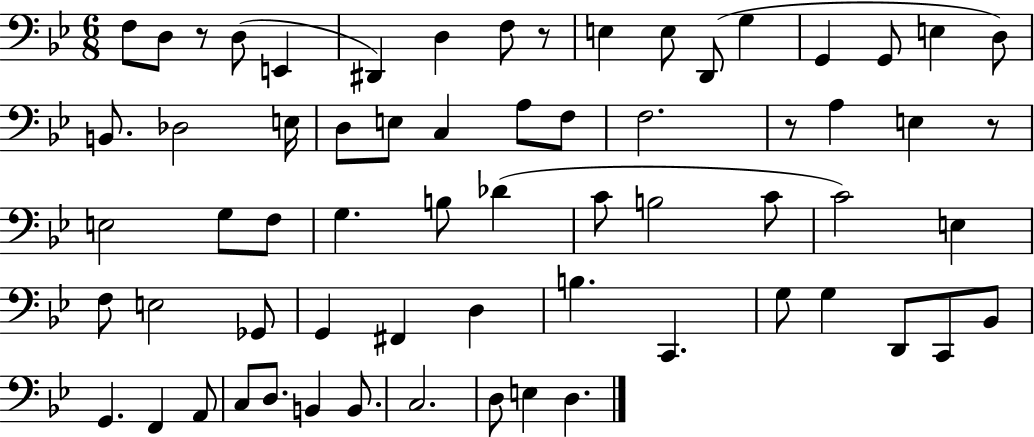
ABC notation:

X:1
T:
M:6/8
L:1/8
K:Bb clef=bass
F, D, z (D, =E,,2 | ^D,,2) =D,2 F, z | =E,2 =E, (D,, G,2 | G,,2 G,, =E,2 D,) |
=B,,3/2 _D,4 =E,/2 | D, =E, C,2 A, F, | F,6 | z A,2 =E,2 z |
=E,4 G, F, | G,3 =B, (_D2 | C =B,4 C | C4) =E,2 |
F, =E,4 _G,, | G,,2 ^F,,2 D,2 | =B,3 C,,3 | G, G,2 D,, C,, B,, |
G,,3 F,,2 A,, | C, D,3/2 =B,,2 =B,,3/2 | C,6 | D, =E,2 D,3 |]